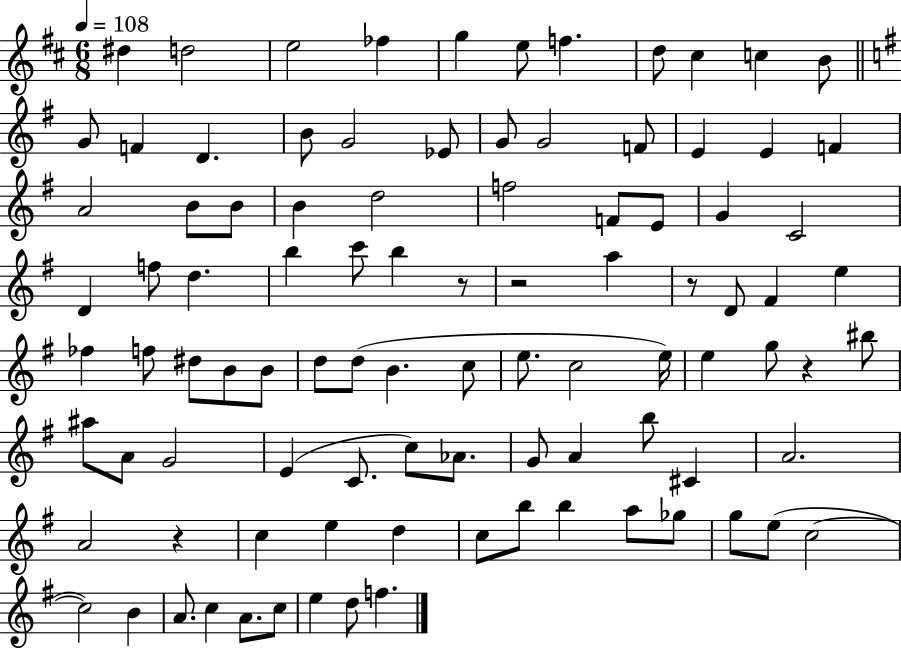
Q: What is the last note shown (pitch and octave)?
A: F5